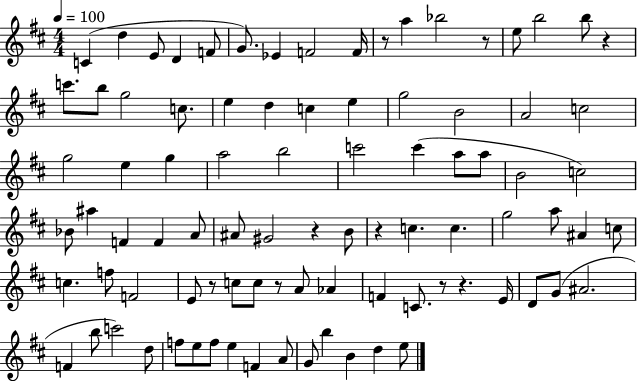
C4/q D5/q E4/e D4/q F4/e G4/e. Eb4/q F4/h F4/s R/e A5/q Bb5/h R/e E5/e B5/h B5/e R/q C6/e. B5/e G5/h C5/e. E5/q D5/q C5/q E5/q G5/h B4/h A4/h C5/h G5/h E5/q G5/q A5/h B5/h C6/h C6/q A5/e A5/e B4/h C5/h Bb4/e A#5/q F4/q F4/q A4/e A#4/e G#4/h R/q B4/e R/q C5/q. C5/q. G5/h A5/e A#4/q C5/e C5/q. F5/e F4/h E4/e R/e C5/e C5/e R/e A4/e Ab4/q F4/q C4/e. R/e R/q. E4/s D4/e G4/e A#4/h. F4/q B5/e C6/h D5/e F5/e E5/e F5/e E5/q F4/q A4/e G4/e B5/q B4/q D5/q E5/e